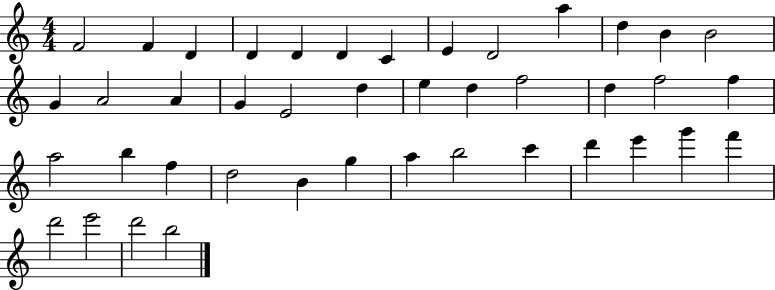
X:1
T:
M:4/4
L:1/8
K:C
F4 F2 D2 | D2 D2 D2 C2 | E2 D4 a2 | d2 B2 B4 |
G2 A4 A2 | G2 E4 d2 | e2 d2 f4 | d2 f4 f2 |
a4 b2 f2 | d4 B2 g2 | a2 b4 c'2 | d'2 e'2 g'2 f'2 |
d'4 e'4 | d'4 b4 |]